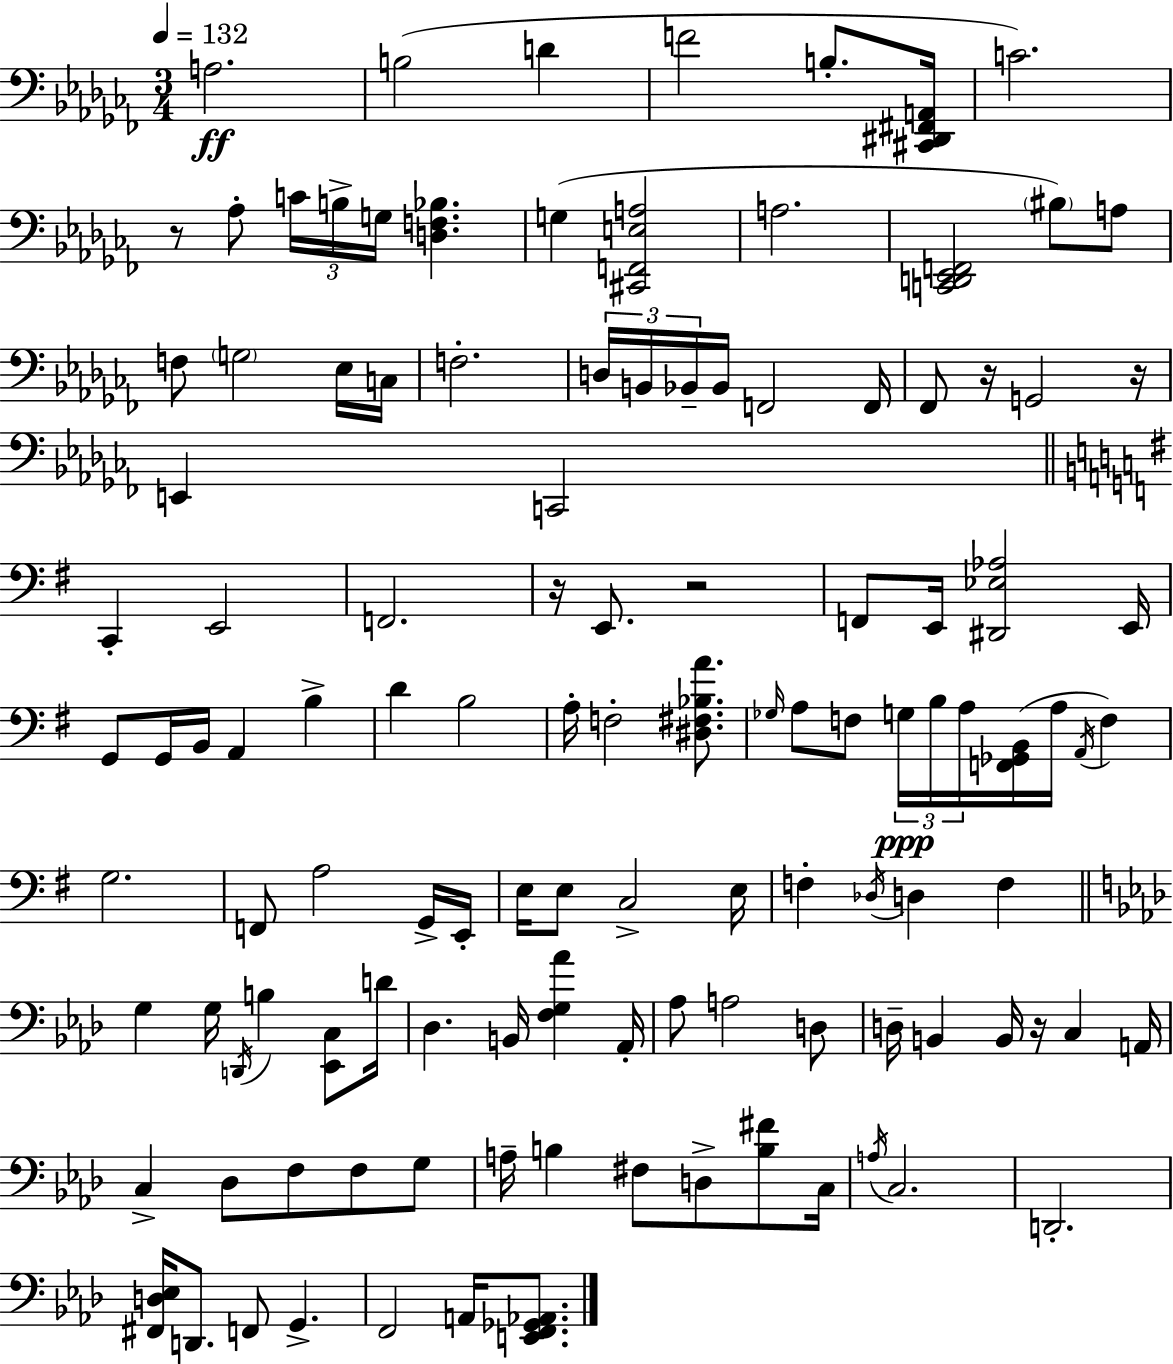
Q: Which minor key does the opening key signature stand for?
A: Ab minor